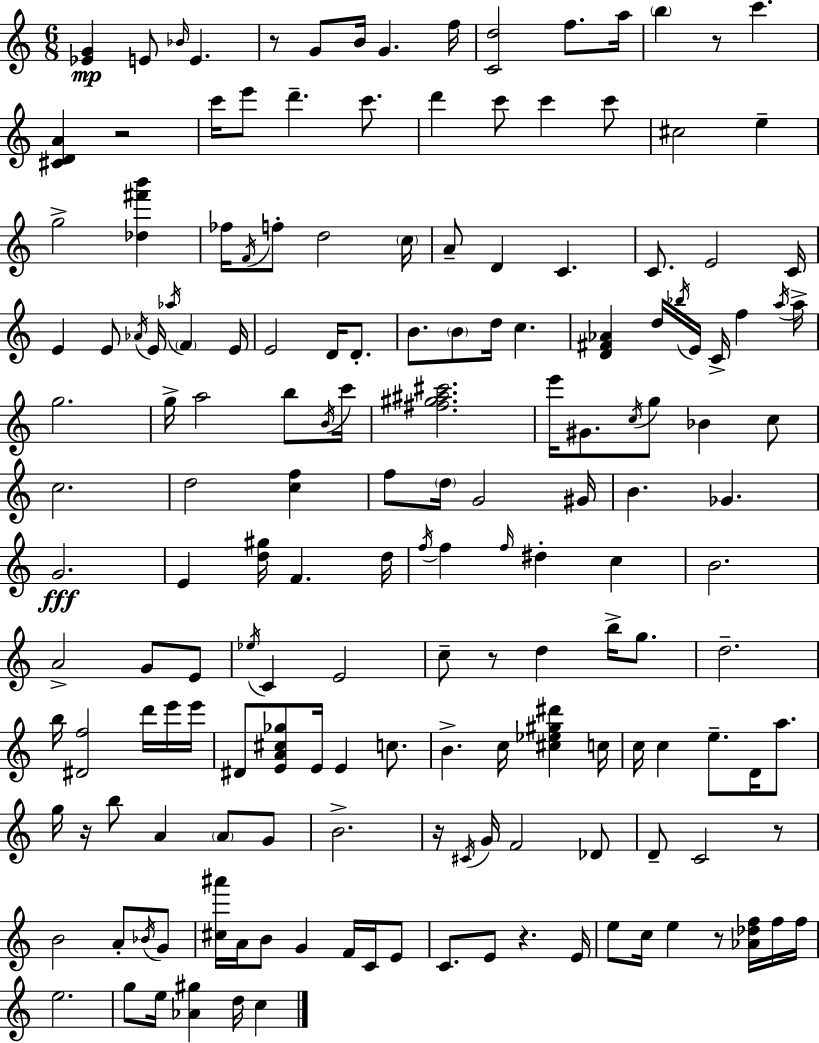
{
  \clef treble
  \numericTimeSignature
  \time 6/8
  \key a \minor
  <ees' g'>4\mp e'8 \grace { bes'16 } e'4. | r8 g'8 b'16 g'4. f''16 | <c' d''>2 f''8. a''16 | \parenthesize b''4 r8 c'''4. | \break <cis' d' a'>4 r2 | c'''16 e'''8 d'''4.-- c'''8. | d'''4 c'''8 c'''4 c'''8 | cis''2 e''4-- | \break g''2-> <des'' fis''' b'''>4 | fes''16 \acciaccatura { f'16 } f''8-. d''2 \parenthesize c''16 | a'8-- d'4 c'4. | c'8. e'2 c'16 | \break e'4 e'8 \acciaccatura { aes'16 } e'16 \acciaccatura { aes''16 } \parenthesize f'4 e'16 | e'2 d'16 d'8.-. | b'8. \parenthesize b'8 d''16 c''4. | <d' fis' aes'>4 d''16 \acciaccatura { bes''16 } e'16 c'16-> f''4 \acciaccatura { a''16 } a''16-> | \break g''2. | g''16-> a''2 b''8 \acciaccatura { b'16 } c'''16 | <fis'' gis'' ais'' cis'''>2. | e'''16 gis'8. \acciaccatura { c''16 } g''8 bes'4 c''8 | \break c''2. | d''2 <c'' f''>4 | f''8 \parenthesize d''16 g'2 gis'16 | b'4. ges'4. | \break g'2.\fff | e'4 <d'' gis''>16 f'4. d''16 | \acciaccatura { f''16 } f''4 \grace { f''16 } dis''4-. c''4 | b'2. | \break a'2-> g'8 e'8 | \acciaccatura { ees''16 } c'4 e'2 | c''8-- r8 d''4 b''16-> g''8. | d''2.-- | \break b''16 <dis' f''>2 d'''16 e'''16 e'''16 | dis'8 <e' a' cis'' ges''>8 e'16 e'4 c''8. | b'4.-> c''16 <cis'' ees'' gis'' dis'''>4 c''16 | c''16 c''4 e''8.-- d'16 a''8. | \break g''16 r16 b''8 a'4 \parenthesize a'8 g'8 | b'2.-> | r16 \acciaccatura { cis'16 } g'16 f'2 des'8 | d'8-- c'2 r8 | \break b'2 a'8-. \acciaccatura { bes'16 } g'8 | <cis'' ais'''>16 a'16 b'8 g'4 f'16 c'16 e'8 | c'8. e'8 r4. e'16 | e''8 c''16 e''4 r8 <aes' des'' f''>16 f''16 f''16 | \break e''2. | g''8 e''16 <aes' gis''>4 d''16 c''4 | \bar "|."
}